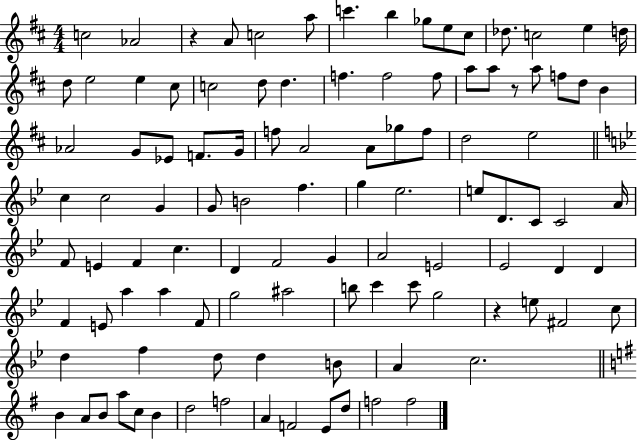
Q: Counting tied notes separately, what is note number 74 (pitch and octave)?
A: A#5